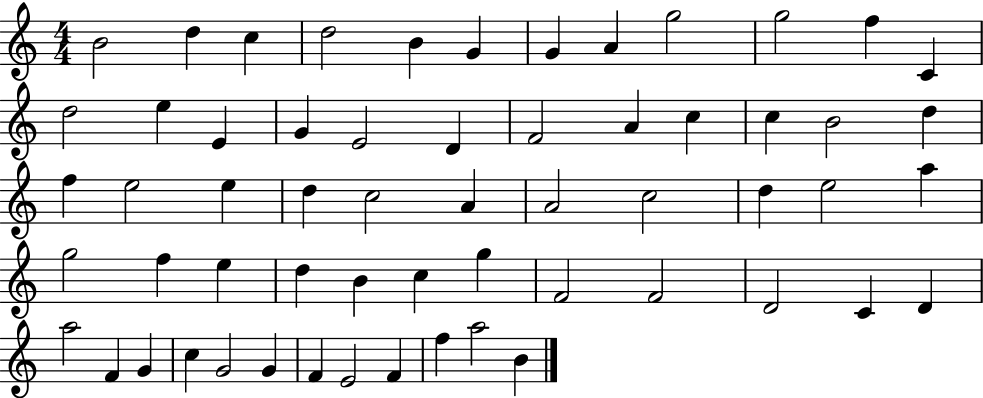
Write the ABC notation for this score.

X:1
T:
M:4/4
L:1/8
K:C
B4 d2 c2 | d4 B2 G2 | G2 A2 g4 | g4 f2 C2 |
d4 e2 E2 | G2 E4 D2 | F4 A2 c2 | c2 B4 d2 |
f2 e4 e2 | d2 c4 A2 | A4 c4 | d2 e4 a2 |
g4 f2 e2 | d2 B2 c2 g2 | F4 F4 | D4 C2 D2 |
a4 F2 G2 | c2 G4 G2 | F2 E4 F2 | f2 a4 B2 |]